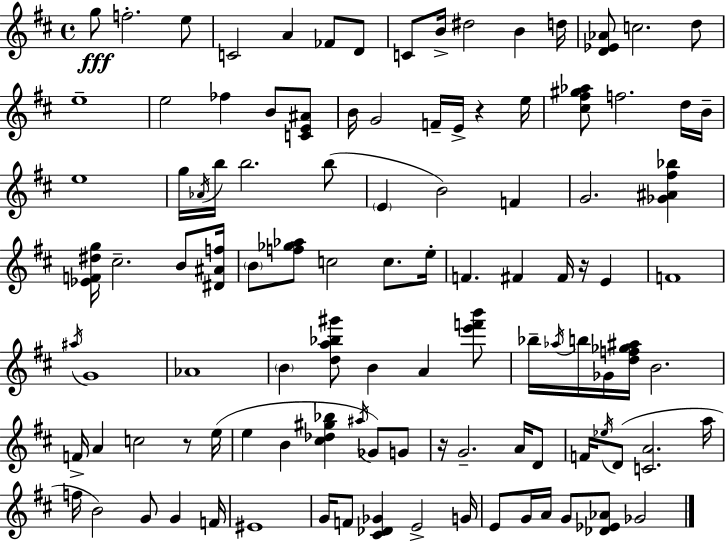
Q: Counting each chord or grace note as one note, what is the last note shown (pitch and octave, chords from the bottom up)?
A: Gb4